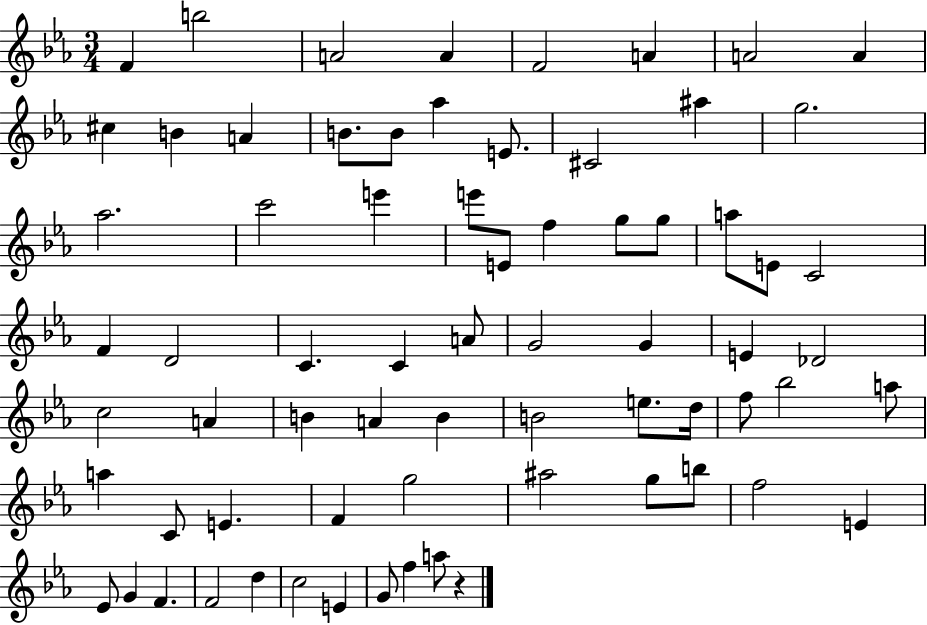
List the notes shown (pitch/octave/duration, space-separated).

F4/q B5/h A4/h A4/q F4/h A4/q A4/h A4/q C#5/q B4/q A4/q B4/e. B4/e Ab5/q E4/e. C#4/h A#5/q G5/h. Ab5/h. C6/h E6/q E6/e E4/e F5/q G5/e G5/e A5/e E4/e C4/h F4/q D4/h C4/q. C4/q A4/e G4/h G4/q E4/q Db4/h C5/h A4/q B4/q A4/q B4/q B4/h E5/e. D5/s F5/e Bb5/h A5/e A5/q C4/e E4/q. F4/q G5/h A#5/h G5/e B5/e F5/h E4/q Eb4/e G4/q F4/q. F4/h D5/q C5/h E4/q G4/e F5/q A5/e R/q